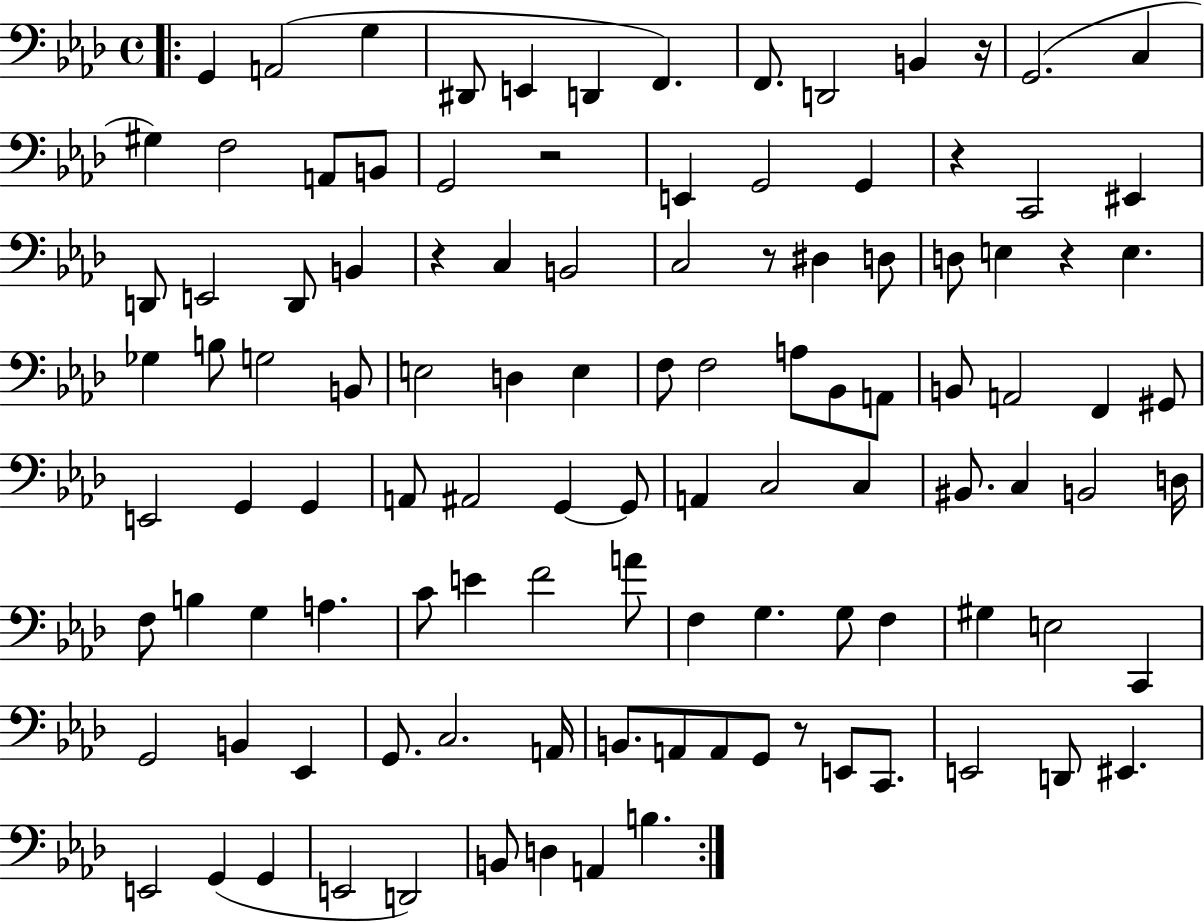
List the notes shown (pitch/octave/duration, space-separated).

G2/q A2/h G3/q D#2/e E2/q D2/q F2/q. F2/e. D2/h B2/q R/s G2/h. C3/q G#3/q F3/h A2/e B2/e G2/h R/h E2/q G2/h G2/q R/q C2/h E#2/q D2/e E2/h D2/e B2/q R/q C3/q B2/h C3/h R/e D#3/q D3/e D3/e E3/q R/q E3/q. Gb3/q B3/e G3/h B2/e E3/h D3/q E3/q F3/e F3/h A3/e Bb2/e A2/e B2/e A2/h F2/q G#2/e E2/h G2/q G2/q A2/e A#2/h G2/q G2/e A2/q C3/h C3/q B#2/e. C3/q B2/h D3/s F3/e B3/q G3/q A3/q. C4/e E4/q F4/h A4/e F3/q G3/q. G3/e F3/q G#3/q E3/h C2/q G2/h B2/q Eb2/q G2/e. C3/h. A2/s B2/e. A2/e A2/e G2/e R/e E2/e C2/e. E2/h D2/e E#2/q. E2/h G2/q G2/q E2/h D2/h B2/e D3/q A2/q B3/q.